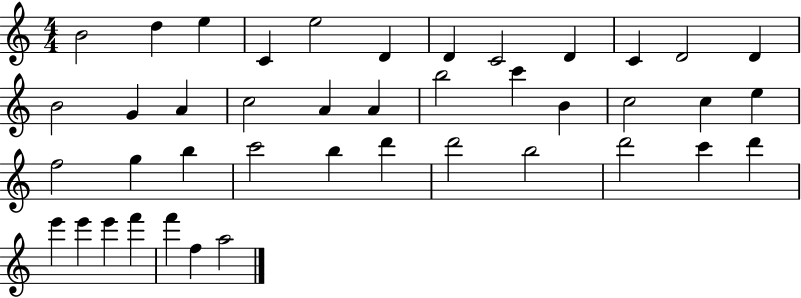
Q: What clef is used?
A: treble